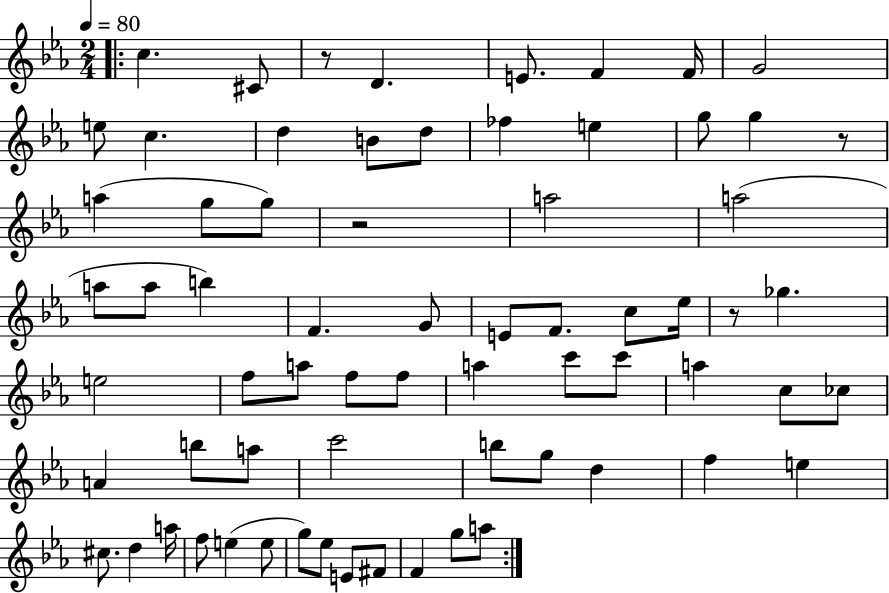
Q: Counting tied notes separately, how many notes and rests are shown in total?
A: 68